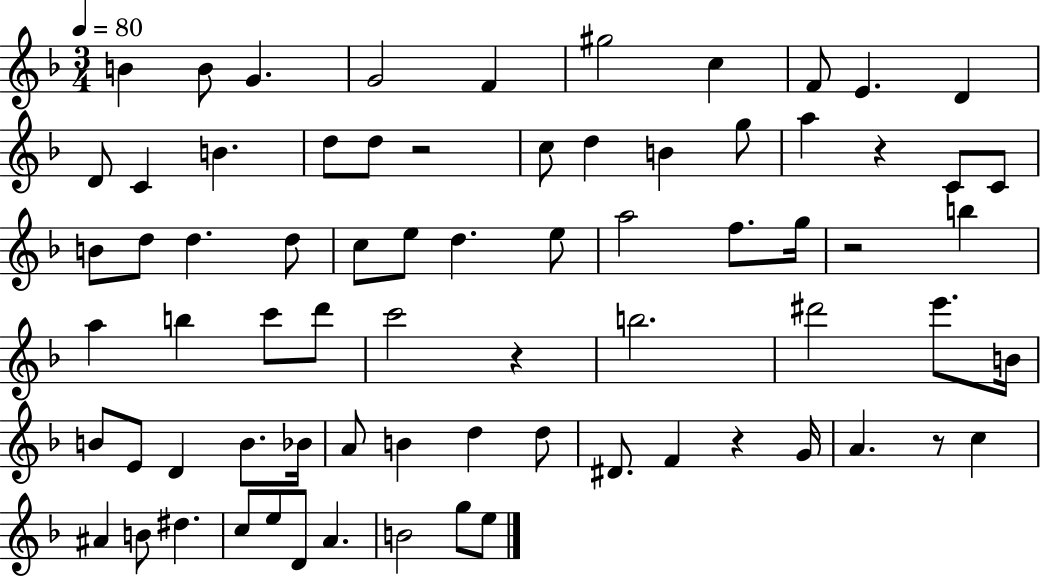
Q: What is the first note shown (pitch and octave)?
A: B4